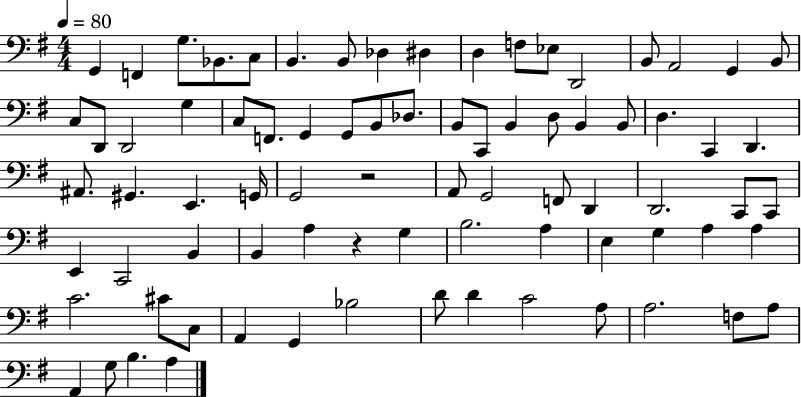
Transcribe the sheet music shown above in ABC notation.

X:1
T:
M:4/4
L:1/8
Q:1/4=80
K:G clef=bass
G,,2 =F,,2 G,3/2 _B,,3/2 C, | B,,3 B,, _D,2 ^D,2 | D,2 =F, _E, D,,4 | B,, A,,4 G,,2 B,, |
C, D,, D,,4 G,2 | C, =F,,3/2 G,,2 G,, B,, _D,3/2 | B,, C,, B,,2 D, B,,2 B,, | D,3 C,,2 D,,3 |
^A,,3/2 ^G,,3 E,,3 =G,,/2 | G,,4 z4 | A,, G,,4 =F,, D,,2 | D,,6 C,, C,, |
E,,2 C,,4 B,,2 | B,,2 A,2 z2 G,2 | B,6 A,2 | E,2 G,2 A,2 A,2 |
C6 ^C =C, | A,,2 G,,2 _B,4 | D D2 C4 A, | A,6 =F, A, |
A,,2 G, B,3 A,2 |]